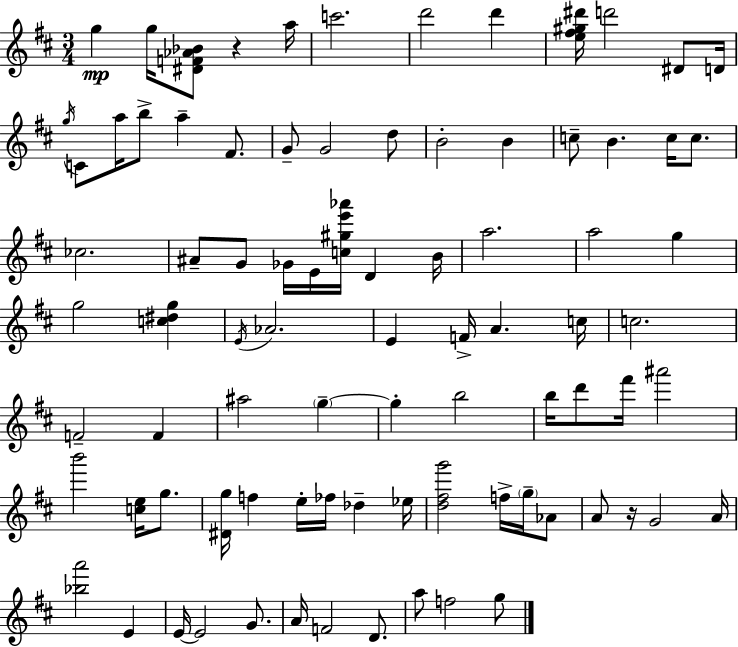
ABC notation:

X:1
T:
M:3/4
L:1/8
K:D
!mp!g2 g/2 [^D=F_A_B] z2 =a/2 | =c'6 | d'4 d'2 | [ef^g^d']/2 =d'4 ^D =D/2 |
{/g/2} =C a/2 !accent!b !tenuto!a2 F3/2 | !tenuto!G G4 d | .B4 B2 | !tenuto!=c B3 =c/2 =c3/2 |
_c6 | !tenuto!^A G _G/2 E/2 [=c^ge'_a']/2 D2 B/2 | a6 | a4 g2 |
g4 [=c^dg]2 | {/E/2} _A6 | E2 !accent!=F/2 A3 =c/2 | =c6 |
!tenuto!=F4 =F2 | ^a4 !tenuto!g2- | .g2 b4 | b/2 d' f'/2 ^a'4 |
b'4 [=ce]/2 g3/2 | [^Dg]/2 =f2 .e/2 _f/2 !tenuto!_d2 _e/2 | [dfg']4 !accent!=f/2 !tenuto!g/2 _A | A z/2 G4 A/2 |
[_ba']4 E2 | E/2- E4 G3/2 | A/2 =F4 D3/2 | a =f4 g |]